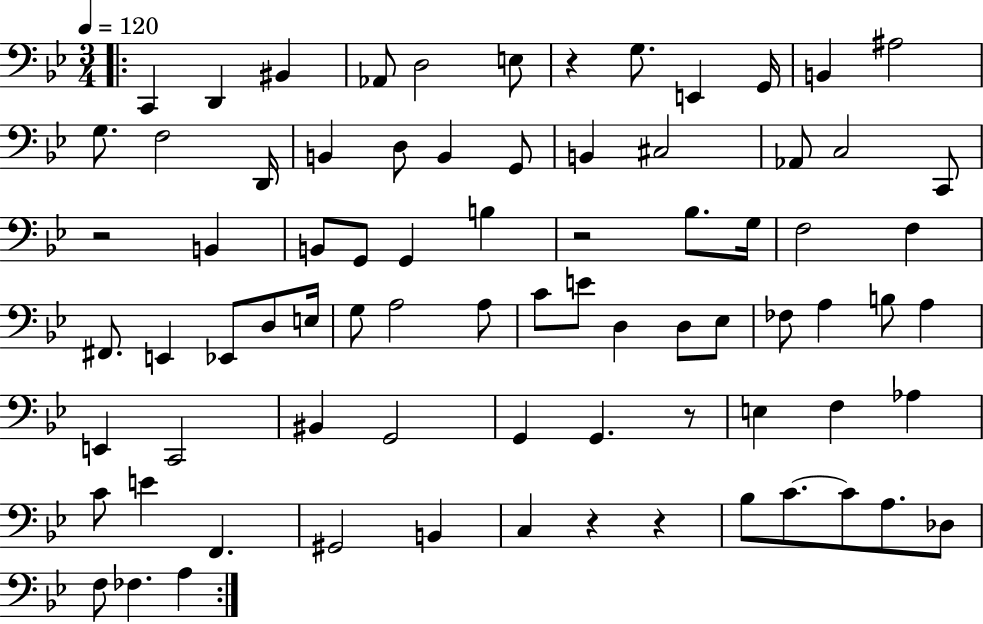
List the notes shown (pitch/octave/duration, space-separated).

C2/q D2/q B#2/q Ab2/e D3/h E3/e R/q G3/e. E2/q G2/s B2/q A#3/h G3/e. F3/h D2/s B2/q D3/e B2/q G2/e B2/q C#3/h Ab2/e C3/h C2/e R/h B2/q B2/e G2/e G2/q B3/q R/h Bb3/e. G3/s F3/h F3/q F#2/e. E2/q Eb2/e D3/e E3/s G3/e A3/h A3/e C4/e E4/e D3/q D3/e Eb3/e Fb3/e A3/q B3/e A3/q E2/q C2/h B#2/q G2/h G2/q G2/q. R/e E3/q F3/q Ab3/q C4/e E4/q F2/q. G#2/h B2/q C3/q R/q R/q Bb3/e C4/e. C4/e A3/e. Db3/e F3/e Fb3/q. A3/q